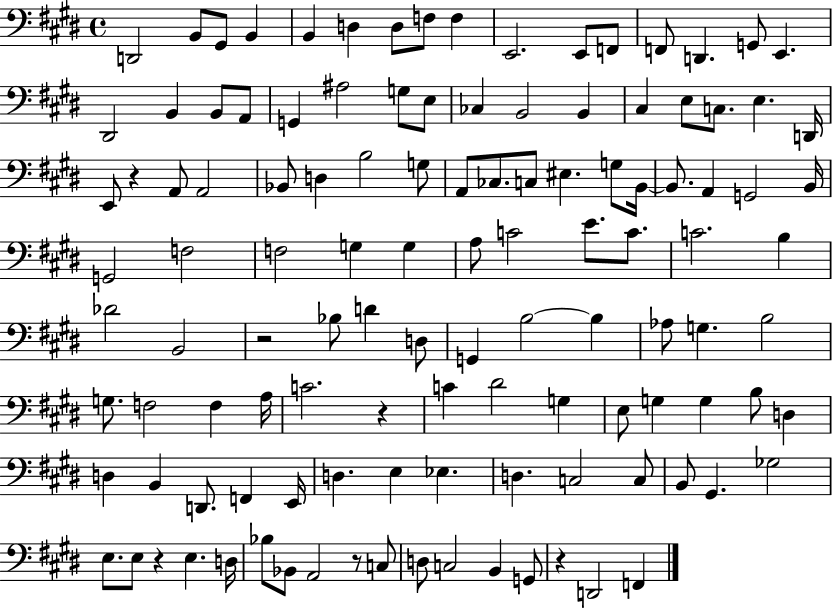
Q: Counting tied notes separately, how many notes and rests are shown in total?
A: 118